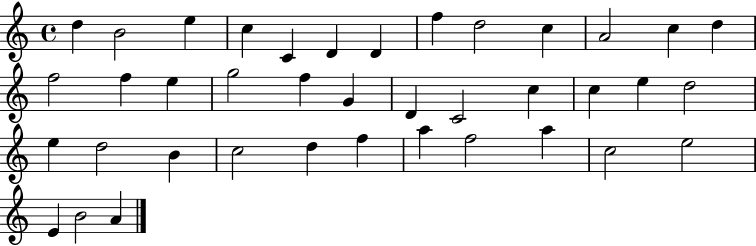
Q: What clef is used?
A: treble